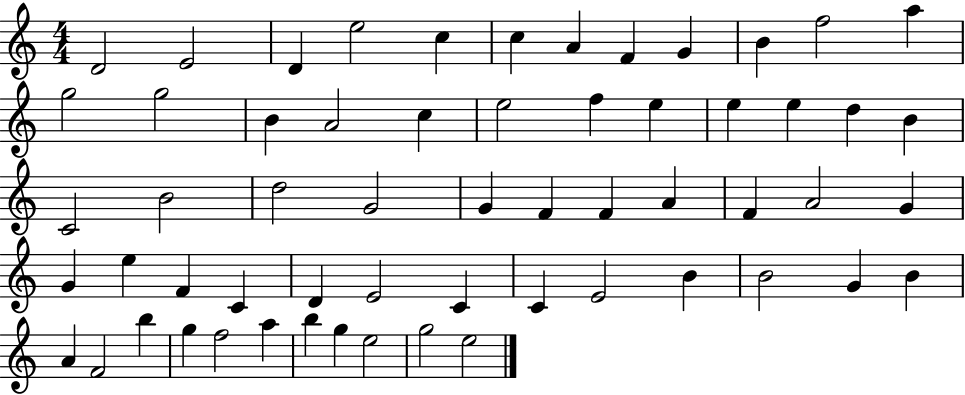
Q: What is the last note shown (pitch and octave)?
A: E5